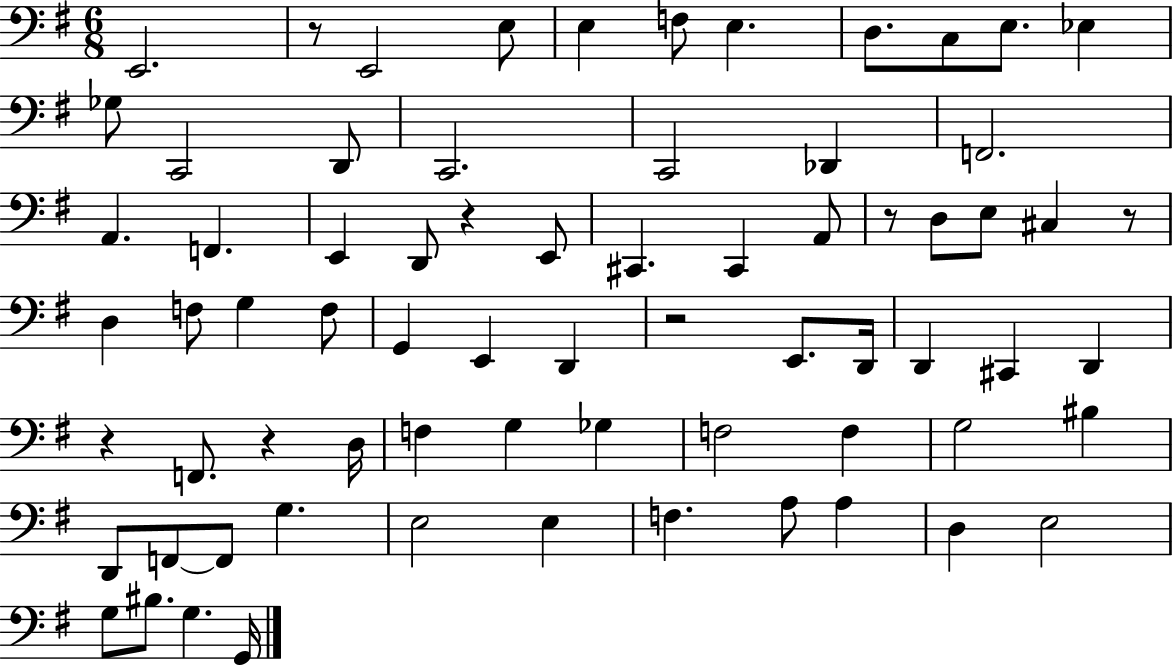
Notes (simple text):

E2/h. R/e E2/h E3/e E3/q F3/e E3/q. D3/e. C3/e E3/e. Eb3/q Gb3/e C2/h D2/e C2/h. C2/h Db2/q F2/h. A2/q. F2/q. E2/q D2/e R/q E2/e C#2/q. C#2/q A2/e R/e D3/e E3/e C#3/q R/e D3/q F3/e G3/q F3/e G2/q E2/q D2/q R/h E2/e. D2/s D2/q C#2/q D2/q R/q F2/e. R/q D3/s F3/q G3/q Gb3/q F3/h F3/q G3/h B#3/q D2/e F2/e F2/e G3/q. E3/h E3/q F3/q. A3/e A3/q D3/q E3/h G3/e B#3/e. G3/q. G2/s